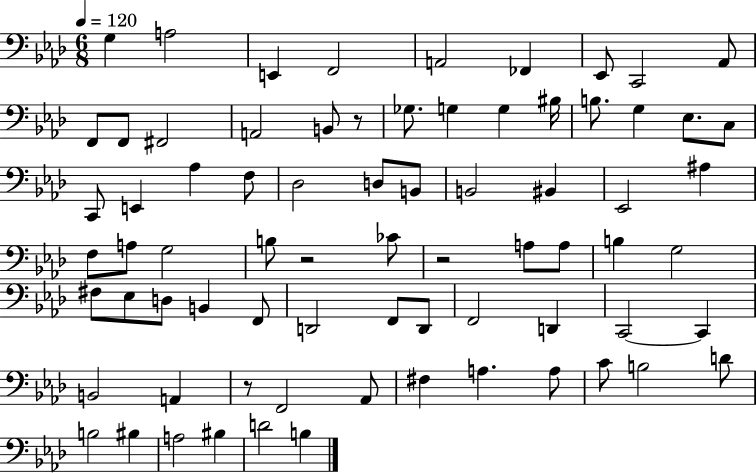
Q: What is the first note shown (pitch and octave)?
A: G3